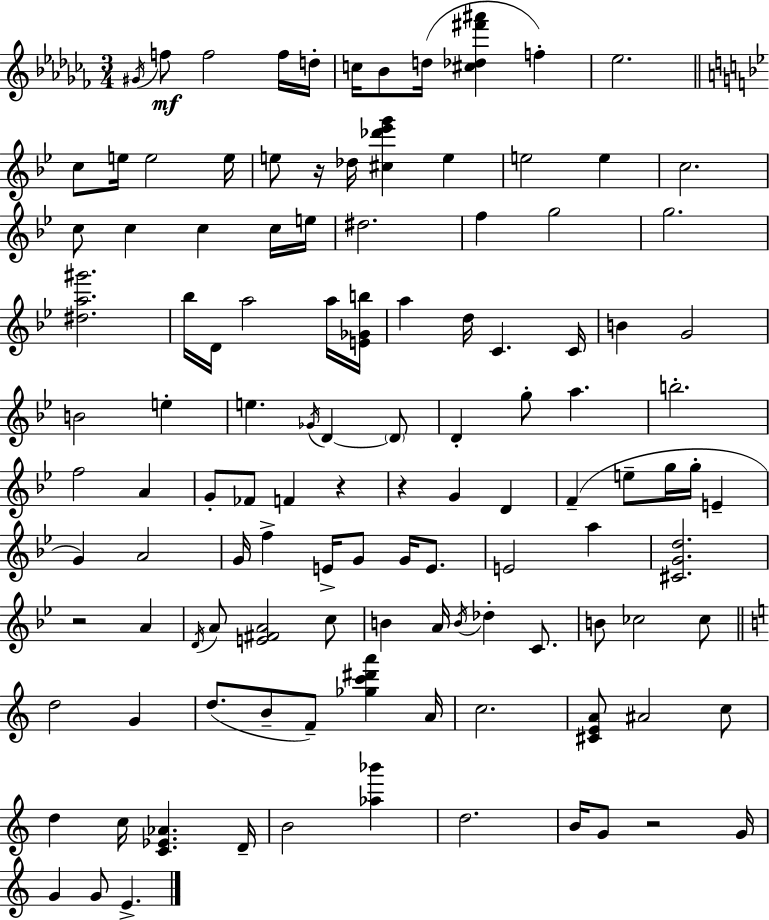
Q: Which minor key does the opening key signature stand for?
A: Ab minor